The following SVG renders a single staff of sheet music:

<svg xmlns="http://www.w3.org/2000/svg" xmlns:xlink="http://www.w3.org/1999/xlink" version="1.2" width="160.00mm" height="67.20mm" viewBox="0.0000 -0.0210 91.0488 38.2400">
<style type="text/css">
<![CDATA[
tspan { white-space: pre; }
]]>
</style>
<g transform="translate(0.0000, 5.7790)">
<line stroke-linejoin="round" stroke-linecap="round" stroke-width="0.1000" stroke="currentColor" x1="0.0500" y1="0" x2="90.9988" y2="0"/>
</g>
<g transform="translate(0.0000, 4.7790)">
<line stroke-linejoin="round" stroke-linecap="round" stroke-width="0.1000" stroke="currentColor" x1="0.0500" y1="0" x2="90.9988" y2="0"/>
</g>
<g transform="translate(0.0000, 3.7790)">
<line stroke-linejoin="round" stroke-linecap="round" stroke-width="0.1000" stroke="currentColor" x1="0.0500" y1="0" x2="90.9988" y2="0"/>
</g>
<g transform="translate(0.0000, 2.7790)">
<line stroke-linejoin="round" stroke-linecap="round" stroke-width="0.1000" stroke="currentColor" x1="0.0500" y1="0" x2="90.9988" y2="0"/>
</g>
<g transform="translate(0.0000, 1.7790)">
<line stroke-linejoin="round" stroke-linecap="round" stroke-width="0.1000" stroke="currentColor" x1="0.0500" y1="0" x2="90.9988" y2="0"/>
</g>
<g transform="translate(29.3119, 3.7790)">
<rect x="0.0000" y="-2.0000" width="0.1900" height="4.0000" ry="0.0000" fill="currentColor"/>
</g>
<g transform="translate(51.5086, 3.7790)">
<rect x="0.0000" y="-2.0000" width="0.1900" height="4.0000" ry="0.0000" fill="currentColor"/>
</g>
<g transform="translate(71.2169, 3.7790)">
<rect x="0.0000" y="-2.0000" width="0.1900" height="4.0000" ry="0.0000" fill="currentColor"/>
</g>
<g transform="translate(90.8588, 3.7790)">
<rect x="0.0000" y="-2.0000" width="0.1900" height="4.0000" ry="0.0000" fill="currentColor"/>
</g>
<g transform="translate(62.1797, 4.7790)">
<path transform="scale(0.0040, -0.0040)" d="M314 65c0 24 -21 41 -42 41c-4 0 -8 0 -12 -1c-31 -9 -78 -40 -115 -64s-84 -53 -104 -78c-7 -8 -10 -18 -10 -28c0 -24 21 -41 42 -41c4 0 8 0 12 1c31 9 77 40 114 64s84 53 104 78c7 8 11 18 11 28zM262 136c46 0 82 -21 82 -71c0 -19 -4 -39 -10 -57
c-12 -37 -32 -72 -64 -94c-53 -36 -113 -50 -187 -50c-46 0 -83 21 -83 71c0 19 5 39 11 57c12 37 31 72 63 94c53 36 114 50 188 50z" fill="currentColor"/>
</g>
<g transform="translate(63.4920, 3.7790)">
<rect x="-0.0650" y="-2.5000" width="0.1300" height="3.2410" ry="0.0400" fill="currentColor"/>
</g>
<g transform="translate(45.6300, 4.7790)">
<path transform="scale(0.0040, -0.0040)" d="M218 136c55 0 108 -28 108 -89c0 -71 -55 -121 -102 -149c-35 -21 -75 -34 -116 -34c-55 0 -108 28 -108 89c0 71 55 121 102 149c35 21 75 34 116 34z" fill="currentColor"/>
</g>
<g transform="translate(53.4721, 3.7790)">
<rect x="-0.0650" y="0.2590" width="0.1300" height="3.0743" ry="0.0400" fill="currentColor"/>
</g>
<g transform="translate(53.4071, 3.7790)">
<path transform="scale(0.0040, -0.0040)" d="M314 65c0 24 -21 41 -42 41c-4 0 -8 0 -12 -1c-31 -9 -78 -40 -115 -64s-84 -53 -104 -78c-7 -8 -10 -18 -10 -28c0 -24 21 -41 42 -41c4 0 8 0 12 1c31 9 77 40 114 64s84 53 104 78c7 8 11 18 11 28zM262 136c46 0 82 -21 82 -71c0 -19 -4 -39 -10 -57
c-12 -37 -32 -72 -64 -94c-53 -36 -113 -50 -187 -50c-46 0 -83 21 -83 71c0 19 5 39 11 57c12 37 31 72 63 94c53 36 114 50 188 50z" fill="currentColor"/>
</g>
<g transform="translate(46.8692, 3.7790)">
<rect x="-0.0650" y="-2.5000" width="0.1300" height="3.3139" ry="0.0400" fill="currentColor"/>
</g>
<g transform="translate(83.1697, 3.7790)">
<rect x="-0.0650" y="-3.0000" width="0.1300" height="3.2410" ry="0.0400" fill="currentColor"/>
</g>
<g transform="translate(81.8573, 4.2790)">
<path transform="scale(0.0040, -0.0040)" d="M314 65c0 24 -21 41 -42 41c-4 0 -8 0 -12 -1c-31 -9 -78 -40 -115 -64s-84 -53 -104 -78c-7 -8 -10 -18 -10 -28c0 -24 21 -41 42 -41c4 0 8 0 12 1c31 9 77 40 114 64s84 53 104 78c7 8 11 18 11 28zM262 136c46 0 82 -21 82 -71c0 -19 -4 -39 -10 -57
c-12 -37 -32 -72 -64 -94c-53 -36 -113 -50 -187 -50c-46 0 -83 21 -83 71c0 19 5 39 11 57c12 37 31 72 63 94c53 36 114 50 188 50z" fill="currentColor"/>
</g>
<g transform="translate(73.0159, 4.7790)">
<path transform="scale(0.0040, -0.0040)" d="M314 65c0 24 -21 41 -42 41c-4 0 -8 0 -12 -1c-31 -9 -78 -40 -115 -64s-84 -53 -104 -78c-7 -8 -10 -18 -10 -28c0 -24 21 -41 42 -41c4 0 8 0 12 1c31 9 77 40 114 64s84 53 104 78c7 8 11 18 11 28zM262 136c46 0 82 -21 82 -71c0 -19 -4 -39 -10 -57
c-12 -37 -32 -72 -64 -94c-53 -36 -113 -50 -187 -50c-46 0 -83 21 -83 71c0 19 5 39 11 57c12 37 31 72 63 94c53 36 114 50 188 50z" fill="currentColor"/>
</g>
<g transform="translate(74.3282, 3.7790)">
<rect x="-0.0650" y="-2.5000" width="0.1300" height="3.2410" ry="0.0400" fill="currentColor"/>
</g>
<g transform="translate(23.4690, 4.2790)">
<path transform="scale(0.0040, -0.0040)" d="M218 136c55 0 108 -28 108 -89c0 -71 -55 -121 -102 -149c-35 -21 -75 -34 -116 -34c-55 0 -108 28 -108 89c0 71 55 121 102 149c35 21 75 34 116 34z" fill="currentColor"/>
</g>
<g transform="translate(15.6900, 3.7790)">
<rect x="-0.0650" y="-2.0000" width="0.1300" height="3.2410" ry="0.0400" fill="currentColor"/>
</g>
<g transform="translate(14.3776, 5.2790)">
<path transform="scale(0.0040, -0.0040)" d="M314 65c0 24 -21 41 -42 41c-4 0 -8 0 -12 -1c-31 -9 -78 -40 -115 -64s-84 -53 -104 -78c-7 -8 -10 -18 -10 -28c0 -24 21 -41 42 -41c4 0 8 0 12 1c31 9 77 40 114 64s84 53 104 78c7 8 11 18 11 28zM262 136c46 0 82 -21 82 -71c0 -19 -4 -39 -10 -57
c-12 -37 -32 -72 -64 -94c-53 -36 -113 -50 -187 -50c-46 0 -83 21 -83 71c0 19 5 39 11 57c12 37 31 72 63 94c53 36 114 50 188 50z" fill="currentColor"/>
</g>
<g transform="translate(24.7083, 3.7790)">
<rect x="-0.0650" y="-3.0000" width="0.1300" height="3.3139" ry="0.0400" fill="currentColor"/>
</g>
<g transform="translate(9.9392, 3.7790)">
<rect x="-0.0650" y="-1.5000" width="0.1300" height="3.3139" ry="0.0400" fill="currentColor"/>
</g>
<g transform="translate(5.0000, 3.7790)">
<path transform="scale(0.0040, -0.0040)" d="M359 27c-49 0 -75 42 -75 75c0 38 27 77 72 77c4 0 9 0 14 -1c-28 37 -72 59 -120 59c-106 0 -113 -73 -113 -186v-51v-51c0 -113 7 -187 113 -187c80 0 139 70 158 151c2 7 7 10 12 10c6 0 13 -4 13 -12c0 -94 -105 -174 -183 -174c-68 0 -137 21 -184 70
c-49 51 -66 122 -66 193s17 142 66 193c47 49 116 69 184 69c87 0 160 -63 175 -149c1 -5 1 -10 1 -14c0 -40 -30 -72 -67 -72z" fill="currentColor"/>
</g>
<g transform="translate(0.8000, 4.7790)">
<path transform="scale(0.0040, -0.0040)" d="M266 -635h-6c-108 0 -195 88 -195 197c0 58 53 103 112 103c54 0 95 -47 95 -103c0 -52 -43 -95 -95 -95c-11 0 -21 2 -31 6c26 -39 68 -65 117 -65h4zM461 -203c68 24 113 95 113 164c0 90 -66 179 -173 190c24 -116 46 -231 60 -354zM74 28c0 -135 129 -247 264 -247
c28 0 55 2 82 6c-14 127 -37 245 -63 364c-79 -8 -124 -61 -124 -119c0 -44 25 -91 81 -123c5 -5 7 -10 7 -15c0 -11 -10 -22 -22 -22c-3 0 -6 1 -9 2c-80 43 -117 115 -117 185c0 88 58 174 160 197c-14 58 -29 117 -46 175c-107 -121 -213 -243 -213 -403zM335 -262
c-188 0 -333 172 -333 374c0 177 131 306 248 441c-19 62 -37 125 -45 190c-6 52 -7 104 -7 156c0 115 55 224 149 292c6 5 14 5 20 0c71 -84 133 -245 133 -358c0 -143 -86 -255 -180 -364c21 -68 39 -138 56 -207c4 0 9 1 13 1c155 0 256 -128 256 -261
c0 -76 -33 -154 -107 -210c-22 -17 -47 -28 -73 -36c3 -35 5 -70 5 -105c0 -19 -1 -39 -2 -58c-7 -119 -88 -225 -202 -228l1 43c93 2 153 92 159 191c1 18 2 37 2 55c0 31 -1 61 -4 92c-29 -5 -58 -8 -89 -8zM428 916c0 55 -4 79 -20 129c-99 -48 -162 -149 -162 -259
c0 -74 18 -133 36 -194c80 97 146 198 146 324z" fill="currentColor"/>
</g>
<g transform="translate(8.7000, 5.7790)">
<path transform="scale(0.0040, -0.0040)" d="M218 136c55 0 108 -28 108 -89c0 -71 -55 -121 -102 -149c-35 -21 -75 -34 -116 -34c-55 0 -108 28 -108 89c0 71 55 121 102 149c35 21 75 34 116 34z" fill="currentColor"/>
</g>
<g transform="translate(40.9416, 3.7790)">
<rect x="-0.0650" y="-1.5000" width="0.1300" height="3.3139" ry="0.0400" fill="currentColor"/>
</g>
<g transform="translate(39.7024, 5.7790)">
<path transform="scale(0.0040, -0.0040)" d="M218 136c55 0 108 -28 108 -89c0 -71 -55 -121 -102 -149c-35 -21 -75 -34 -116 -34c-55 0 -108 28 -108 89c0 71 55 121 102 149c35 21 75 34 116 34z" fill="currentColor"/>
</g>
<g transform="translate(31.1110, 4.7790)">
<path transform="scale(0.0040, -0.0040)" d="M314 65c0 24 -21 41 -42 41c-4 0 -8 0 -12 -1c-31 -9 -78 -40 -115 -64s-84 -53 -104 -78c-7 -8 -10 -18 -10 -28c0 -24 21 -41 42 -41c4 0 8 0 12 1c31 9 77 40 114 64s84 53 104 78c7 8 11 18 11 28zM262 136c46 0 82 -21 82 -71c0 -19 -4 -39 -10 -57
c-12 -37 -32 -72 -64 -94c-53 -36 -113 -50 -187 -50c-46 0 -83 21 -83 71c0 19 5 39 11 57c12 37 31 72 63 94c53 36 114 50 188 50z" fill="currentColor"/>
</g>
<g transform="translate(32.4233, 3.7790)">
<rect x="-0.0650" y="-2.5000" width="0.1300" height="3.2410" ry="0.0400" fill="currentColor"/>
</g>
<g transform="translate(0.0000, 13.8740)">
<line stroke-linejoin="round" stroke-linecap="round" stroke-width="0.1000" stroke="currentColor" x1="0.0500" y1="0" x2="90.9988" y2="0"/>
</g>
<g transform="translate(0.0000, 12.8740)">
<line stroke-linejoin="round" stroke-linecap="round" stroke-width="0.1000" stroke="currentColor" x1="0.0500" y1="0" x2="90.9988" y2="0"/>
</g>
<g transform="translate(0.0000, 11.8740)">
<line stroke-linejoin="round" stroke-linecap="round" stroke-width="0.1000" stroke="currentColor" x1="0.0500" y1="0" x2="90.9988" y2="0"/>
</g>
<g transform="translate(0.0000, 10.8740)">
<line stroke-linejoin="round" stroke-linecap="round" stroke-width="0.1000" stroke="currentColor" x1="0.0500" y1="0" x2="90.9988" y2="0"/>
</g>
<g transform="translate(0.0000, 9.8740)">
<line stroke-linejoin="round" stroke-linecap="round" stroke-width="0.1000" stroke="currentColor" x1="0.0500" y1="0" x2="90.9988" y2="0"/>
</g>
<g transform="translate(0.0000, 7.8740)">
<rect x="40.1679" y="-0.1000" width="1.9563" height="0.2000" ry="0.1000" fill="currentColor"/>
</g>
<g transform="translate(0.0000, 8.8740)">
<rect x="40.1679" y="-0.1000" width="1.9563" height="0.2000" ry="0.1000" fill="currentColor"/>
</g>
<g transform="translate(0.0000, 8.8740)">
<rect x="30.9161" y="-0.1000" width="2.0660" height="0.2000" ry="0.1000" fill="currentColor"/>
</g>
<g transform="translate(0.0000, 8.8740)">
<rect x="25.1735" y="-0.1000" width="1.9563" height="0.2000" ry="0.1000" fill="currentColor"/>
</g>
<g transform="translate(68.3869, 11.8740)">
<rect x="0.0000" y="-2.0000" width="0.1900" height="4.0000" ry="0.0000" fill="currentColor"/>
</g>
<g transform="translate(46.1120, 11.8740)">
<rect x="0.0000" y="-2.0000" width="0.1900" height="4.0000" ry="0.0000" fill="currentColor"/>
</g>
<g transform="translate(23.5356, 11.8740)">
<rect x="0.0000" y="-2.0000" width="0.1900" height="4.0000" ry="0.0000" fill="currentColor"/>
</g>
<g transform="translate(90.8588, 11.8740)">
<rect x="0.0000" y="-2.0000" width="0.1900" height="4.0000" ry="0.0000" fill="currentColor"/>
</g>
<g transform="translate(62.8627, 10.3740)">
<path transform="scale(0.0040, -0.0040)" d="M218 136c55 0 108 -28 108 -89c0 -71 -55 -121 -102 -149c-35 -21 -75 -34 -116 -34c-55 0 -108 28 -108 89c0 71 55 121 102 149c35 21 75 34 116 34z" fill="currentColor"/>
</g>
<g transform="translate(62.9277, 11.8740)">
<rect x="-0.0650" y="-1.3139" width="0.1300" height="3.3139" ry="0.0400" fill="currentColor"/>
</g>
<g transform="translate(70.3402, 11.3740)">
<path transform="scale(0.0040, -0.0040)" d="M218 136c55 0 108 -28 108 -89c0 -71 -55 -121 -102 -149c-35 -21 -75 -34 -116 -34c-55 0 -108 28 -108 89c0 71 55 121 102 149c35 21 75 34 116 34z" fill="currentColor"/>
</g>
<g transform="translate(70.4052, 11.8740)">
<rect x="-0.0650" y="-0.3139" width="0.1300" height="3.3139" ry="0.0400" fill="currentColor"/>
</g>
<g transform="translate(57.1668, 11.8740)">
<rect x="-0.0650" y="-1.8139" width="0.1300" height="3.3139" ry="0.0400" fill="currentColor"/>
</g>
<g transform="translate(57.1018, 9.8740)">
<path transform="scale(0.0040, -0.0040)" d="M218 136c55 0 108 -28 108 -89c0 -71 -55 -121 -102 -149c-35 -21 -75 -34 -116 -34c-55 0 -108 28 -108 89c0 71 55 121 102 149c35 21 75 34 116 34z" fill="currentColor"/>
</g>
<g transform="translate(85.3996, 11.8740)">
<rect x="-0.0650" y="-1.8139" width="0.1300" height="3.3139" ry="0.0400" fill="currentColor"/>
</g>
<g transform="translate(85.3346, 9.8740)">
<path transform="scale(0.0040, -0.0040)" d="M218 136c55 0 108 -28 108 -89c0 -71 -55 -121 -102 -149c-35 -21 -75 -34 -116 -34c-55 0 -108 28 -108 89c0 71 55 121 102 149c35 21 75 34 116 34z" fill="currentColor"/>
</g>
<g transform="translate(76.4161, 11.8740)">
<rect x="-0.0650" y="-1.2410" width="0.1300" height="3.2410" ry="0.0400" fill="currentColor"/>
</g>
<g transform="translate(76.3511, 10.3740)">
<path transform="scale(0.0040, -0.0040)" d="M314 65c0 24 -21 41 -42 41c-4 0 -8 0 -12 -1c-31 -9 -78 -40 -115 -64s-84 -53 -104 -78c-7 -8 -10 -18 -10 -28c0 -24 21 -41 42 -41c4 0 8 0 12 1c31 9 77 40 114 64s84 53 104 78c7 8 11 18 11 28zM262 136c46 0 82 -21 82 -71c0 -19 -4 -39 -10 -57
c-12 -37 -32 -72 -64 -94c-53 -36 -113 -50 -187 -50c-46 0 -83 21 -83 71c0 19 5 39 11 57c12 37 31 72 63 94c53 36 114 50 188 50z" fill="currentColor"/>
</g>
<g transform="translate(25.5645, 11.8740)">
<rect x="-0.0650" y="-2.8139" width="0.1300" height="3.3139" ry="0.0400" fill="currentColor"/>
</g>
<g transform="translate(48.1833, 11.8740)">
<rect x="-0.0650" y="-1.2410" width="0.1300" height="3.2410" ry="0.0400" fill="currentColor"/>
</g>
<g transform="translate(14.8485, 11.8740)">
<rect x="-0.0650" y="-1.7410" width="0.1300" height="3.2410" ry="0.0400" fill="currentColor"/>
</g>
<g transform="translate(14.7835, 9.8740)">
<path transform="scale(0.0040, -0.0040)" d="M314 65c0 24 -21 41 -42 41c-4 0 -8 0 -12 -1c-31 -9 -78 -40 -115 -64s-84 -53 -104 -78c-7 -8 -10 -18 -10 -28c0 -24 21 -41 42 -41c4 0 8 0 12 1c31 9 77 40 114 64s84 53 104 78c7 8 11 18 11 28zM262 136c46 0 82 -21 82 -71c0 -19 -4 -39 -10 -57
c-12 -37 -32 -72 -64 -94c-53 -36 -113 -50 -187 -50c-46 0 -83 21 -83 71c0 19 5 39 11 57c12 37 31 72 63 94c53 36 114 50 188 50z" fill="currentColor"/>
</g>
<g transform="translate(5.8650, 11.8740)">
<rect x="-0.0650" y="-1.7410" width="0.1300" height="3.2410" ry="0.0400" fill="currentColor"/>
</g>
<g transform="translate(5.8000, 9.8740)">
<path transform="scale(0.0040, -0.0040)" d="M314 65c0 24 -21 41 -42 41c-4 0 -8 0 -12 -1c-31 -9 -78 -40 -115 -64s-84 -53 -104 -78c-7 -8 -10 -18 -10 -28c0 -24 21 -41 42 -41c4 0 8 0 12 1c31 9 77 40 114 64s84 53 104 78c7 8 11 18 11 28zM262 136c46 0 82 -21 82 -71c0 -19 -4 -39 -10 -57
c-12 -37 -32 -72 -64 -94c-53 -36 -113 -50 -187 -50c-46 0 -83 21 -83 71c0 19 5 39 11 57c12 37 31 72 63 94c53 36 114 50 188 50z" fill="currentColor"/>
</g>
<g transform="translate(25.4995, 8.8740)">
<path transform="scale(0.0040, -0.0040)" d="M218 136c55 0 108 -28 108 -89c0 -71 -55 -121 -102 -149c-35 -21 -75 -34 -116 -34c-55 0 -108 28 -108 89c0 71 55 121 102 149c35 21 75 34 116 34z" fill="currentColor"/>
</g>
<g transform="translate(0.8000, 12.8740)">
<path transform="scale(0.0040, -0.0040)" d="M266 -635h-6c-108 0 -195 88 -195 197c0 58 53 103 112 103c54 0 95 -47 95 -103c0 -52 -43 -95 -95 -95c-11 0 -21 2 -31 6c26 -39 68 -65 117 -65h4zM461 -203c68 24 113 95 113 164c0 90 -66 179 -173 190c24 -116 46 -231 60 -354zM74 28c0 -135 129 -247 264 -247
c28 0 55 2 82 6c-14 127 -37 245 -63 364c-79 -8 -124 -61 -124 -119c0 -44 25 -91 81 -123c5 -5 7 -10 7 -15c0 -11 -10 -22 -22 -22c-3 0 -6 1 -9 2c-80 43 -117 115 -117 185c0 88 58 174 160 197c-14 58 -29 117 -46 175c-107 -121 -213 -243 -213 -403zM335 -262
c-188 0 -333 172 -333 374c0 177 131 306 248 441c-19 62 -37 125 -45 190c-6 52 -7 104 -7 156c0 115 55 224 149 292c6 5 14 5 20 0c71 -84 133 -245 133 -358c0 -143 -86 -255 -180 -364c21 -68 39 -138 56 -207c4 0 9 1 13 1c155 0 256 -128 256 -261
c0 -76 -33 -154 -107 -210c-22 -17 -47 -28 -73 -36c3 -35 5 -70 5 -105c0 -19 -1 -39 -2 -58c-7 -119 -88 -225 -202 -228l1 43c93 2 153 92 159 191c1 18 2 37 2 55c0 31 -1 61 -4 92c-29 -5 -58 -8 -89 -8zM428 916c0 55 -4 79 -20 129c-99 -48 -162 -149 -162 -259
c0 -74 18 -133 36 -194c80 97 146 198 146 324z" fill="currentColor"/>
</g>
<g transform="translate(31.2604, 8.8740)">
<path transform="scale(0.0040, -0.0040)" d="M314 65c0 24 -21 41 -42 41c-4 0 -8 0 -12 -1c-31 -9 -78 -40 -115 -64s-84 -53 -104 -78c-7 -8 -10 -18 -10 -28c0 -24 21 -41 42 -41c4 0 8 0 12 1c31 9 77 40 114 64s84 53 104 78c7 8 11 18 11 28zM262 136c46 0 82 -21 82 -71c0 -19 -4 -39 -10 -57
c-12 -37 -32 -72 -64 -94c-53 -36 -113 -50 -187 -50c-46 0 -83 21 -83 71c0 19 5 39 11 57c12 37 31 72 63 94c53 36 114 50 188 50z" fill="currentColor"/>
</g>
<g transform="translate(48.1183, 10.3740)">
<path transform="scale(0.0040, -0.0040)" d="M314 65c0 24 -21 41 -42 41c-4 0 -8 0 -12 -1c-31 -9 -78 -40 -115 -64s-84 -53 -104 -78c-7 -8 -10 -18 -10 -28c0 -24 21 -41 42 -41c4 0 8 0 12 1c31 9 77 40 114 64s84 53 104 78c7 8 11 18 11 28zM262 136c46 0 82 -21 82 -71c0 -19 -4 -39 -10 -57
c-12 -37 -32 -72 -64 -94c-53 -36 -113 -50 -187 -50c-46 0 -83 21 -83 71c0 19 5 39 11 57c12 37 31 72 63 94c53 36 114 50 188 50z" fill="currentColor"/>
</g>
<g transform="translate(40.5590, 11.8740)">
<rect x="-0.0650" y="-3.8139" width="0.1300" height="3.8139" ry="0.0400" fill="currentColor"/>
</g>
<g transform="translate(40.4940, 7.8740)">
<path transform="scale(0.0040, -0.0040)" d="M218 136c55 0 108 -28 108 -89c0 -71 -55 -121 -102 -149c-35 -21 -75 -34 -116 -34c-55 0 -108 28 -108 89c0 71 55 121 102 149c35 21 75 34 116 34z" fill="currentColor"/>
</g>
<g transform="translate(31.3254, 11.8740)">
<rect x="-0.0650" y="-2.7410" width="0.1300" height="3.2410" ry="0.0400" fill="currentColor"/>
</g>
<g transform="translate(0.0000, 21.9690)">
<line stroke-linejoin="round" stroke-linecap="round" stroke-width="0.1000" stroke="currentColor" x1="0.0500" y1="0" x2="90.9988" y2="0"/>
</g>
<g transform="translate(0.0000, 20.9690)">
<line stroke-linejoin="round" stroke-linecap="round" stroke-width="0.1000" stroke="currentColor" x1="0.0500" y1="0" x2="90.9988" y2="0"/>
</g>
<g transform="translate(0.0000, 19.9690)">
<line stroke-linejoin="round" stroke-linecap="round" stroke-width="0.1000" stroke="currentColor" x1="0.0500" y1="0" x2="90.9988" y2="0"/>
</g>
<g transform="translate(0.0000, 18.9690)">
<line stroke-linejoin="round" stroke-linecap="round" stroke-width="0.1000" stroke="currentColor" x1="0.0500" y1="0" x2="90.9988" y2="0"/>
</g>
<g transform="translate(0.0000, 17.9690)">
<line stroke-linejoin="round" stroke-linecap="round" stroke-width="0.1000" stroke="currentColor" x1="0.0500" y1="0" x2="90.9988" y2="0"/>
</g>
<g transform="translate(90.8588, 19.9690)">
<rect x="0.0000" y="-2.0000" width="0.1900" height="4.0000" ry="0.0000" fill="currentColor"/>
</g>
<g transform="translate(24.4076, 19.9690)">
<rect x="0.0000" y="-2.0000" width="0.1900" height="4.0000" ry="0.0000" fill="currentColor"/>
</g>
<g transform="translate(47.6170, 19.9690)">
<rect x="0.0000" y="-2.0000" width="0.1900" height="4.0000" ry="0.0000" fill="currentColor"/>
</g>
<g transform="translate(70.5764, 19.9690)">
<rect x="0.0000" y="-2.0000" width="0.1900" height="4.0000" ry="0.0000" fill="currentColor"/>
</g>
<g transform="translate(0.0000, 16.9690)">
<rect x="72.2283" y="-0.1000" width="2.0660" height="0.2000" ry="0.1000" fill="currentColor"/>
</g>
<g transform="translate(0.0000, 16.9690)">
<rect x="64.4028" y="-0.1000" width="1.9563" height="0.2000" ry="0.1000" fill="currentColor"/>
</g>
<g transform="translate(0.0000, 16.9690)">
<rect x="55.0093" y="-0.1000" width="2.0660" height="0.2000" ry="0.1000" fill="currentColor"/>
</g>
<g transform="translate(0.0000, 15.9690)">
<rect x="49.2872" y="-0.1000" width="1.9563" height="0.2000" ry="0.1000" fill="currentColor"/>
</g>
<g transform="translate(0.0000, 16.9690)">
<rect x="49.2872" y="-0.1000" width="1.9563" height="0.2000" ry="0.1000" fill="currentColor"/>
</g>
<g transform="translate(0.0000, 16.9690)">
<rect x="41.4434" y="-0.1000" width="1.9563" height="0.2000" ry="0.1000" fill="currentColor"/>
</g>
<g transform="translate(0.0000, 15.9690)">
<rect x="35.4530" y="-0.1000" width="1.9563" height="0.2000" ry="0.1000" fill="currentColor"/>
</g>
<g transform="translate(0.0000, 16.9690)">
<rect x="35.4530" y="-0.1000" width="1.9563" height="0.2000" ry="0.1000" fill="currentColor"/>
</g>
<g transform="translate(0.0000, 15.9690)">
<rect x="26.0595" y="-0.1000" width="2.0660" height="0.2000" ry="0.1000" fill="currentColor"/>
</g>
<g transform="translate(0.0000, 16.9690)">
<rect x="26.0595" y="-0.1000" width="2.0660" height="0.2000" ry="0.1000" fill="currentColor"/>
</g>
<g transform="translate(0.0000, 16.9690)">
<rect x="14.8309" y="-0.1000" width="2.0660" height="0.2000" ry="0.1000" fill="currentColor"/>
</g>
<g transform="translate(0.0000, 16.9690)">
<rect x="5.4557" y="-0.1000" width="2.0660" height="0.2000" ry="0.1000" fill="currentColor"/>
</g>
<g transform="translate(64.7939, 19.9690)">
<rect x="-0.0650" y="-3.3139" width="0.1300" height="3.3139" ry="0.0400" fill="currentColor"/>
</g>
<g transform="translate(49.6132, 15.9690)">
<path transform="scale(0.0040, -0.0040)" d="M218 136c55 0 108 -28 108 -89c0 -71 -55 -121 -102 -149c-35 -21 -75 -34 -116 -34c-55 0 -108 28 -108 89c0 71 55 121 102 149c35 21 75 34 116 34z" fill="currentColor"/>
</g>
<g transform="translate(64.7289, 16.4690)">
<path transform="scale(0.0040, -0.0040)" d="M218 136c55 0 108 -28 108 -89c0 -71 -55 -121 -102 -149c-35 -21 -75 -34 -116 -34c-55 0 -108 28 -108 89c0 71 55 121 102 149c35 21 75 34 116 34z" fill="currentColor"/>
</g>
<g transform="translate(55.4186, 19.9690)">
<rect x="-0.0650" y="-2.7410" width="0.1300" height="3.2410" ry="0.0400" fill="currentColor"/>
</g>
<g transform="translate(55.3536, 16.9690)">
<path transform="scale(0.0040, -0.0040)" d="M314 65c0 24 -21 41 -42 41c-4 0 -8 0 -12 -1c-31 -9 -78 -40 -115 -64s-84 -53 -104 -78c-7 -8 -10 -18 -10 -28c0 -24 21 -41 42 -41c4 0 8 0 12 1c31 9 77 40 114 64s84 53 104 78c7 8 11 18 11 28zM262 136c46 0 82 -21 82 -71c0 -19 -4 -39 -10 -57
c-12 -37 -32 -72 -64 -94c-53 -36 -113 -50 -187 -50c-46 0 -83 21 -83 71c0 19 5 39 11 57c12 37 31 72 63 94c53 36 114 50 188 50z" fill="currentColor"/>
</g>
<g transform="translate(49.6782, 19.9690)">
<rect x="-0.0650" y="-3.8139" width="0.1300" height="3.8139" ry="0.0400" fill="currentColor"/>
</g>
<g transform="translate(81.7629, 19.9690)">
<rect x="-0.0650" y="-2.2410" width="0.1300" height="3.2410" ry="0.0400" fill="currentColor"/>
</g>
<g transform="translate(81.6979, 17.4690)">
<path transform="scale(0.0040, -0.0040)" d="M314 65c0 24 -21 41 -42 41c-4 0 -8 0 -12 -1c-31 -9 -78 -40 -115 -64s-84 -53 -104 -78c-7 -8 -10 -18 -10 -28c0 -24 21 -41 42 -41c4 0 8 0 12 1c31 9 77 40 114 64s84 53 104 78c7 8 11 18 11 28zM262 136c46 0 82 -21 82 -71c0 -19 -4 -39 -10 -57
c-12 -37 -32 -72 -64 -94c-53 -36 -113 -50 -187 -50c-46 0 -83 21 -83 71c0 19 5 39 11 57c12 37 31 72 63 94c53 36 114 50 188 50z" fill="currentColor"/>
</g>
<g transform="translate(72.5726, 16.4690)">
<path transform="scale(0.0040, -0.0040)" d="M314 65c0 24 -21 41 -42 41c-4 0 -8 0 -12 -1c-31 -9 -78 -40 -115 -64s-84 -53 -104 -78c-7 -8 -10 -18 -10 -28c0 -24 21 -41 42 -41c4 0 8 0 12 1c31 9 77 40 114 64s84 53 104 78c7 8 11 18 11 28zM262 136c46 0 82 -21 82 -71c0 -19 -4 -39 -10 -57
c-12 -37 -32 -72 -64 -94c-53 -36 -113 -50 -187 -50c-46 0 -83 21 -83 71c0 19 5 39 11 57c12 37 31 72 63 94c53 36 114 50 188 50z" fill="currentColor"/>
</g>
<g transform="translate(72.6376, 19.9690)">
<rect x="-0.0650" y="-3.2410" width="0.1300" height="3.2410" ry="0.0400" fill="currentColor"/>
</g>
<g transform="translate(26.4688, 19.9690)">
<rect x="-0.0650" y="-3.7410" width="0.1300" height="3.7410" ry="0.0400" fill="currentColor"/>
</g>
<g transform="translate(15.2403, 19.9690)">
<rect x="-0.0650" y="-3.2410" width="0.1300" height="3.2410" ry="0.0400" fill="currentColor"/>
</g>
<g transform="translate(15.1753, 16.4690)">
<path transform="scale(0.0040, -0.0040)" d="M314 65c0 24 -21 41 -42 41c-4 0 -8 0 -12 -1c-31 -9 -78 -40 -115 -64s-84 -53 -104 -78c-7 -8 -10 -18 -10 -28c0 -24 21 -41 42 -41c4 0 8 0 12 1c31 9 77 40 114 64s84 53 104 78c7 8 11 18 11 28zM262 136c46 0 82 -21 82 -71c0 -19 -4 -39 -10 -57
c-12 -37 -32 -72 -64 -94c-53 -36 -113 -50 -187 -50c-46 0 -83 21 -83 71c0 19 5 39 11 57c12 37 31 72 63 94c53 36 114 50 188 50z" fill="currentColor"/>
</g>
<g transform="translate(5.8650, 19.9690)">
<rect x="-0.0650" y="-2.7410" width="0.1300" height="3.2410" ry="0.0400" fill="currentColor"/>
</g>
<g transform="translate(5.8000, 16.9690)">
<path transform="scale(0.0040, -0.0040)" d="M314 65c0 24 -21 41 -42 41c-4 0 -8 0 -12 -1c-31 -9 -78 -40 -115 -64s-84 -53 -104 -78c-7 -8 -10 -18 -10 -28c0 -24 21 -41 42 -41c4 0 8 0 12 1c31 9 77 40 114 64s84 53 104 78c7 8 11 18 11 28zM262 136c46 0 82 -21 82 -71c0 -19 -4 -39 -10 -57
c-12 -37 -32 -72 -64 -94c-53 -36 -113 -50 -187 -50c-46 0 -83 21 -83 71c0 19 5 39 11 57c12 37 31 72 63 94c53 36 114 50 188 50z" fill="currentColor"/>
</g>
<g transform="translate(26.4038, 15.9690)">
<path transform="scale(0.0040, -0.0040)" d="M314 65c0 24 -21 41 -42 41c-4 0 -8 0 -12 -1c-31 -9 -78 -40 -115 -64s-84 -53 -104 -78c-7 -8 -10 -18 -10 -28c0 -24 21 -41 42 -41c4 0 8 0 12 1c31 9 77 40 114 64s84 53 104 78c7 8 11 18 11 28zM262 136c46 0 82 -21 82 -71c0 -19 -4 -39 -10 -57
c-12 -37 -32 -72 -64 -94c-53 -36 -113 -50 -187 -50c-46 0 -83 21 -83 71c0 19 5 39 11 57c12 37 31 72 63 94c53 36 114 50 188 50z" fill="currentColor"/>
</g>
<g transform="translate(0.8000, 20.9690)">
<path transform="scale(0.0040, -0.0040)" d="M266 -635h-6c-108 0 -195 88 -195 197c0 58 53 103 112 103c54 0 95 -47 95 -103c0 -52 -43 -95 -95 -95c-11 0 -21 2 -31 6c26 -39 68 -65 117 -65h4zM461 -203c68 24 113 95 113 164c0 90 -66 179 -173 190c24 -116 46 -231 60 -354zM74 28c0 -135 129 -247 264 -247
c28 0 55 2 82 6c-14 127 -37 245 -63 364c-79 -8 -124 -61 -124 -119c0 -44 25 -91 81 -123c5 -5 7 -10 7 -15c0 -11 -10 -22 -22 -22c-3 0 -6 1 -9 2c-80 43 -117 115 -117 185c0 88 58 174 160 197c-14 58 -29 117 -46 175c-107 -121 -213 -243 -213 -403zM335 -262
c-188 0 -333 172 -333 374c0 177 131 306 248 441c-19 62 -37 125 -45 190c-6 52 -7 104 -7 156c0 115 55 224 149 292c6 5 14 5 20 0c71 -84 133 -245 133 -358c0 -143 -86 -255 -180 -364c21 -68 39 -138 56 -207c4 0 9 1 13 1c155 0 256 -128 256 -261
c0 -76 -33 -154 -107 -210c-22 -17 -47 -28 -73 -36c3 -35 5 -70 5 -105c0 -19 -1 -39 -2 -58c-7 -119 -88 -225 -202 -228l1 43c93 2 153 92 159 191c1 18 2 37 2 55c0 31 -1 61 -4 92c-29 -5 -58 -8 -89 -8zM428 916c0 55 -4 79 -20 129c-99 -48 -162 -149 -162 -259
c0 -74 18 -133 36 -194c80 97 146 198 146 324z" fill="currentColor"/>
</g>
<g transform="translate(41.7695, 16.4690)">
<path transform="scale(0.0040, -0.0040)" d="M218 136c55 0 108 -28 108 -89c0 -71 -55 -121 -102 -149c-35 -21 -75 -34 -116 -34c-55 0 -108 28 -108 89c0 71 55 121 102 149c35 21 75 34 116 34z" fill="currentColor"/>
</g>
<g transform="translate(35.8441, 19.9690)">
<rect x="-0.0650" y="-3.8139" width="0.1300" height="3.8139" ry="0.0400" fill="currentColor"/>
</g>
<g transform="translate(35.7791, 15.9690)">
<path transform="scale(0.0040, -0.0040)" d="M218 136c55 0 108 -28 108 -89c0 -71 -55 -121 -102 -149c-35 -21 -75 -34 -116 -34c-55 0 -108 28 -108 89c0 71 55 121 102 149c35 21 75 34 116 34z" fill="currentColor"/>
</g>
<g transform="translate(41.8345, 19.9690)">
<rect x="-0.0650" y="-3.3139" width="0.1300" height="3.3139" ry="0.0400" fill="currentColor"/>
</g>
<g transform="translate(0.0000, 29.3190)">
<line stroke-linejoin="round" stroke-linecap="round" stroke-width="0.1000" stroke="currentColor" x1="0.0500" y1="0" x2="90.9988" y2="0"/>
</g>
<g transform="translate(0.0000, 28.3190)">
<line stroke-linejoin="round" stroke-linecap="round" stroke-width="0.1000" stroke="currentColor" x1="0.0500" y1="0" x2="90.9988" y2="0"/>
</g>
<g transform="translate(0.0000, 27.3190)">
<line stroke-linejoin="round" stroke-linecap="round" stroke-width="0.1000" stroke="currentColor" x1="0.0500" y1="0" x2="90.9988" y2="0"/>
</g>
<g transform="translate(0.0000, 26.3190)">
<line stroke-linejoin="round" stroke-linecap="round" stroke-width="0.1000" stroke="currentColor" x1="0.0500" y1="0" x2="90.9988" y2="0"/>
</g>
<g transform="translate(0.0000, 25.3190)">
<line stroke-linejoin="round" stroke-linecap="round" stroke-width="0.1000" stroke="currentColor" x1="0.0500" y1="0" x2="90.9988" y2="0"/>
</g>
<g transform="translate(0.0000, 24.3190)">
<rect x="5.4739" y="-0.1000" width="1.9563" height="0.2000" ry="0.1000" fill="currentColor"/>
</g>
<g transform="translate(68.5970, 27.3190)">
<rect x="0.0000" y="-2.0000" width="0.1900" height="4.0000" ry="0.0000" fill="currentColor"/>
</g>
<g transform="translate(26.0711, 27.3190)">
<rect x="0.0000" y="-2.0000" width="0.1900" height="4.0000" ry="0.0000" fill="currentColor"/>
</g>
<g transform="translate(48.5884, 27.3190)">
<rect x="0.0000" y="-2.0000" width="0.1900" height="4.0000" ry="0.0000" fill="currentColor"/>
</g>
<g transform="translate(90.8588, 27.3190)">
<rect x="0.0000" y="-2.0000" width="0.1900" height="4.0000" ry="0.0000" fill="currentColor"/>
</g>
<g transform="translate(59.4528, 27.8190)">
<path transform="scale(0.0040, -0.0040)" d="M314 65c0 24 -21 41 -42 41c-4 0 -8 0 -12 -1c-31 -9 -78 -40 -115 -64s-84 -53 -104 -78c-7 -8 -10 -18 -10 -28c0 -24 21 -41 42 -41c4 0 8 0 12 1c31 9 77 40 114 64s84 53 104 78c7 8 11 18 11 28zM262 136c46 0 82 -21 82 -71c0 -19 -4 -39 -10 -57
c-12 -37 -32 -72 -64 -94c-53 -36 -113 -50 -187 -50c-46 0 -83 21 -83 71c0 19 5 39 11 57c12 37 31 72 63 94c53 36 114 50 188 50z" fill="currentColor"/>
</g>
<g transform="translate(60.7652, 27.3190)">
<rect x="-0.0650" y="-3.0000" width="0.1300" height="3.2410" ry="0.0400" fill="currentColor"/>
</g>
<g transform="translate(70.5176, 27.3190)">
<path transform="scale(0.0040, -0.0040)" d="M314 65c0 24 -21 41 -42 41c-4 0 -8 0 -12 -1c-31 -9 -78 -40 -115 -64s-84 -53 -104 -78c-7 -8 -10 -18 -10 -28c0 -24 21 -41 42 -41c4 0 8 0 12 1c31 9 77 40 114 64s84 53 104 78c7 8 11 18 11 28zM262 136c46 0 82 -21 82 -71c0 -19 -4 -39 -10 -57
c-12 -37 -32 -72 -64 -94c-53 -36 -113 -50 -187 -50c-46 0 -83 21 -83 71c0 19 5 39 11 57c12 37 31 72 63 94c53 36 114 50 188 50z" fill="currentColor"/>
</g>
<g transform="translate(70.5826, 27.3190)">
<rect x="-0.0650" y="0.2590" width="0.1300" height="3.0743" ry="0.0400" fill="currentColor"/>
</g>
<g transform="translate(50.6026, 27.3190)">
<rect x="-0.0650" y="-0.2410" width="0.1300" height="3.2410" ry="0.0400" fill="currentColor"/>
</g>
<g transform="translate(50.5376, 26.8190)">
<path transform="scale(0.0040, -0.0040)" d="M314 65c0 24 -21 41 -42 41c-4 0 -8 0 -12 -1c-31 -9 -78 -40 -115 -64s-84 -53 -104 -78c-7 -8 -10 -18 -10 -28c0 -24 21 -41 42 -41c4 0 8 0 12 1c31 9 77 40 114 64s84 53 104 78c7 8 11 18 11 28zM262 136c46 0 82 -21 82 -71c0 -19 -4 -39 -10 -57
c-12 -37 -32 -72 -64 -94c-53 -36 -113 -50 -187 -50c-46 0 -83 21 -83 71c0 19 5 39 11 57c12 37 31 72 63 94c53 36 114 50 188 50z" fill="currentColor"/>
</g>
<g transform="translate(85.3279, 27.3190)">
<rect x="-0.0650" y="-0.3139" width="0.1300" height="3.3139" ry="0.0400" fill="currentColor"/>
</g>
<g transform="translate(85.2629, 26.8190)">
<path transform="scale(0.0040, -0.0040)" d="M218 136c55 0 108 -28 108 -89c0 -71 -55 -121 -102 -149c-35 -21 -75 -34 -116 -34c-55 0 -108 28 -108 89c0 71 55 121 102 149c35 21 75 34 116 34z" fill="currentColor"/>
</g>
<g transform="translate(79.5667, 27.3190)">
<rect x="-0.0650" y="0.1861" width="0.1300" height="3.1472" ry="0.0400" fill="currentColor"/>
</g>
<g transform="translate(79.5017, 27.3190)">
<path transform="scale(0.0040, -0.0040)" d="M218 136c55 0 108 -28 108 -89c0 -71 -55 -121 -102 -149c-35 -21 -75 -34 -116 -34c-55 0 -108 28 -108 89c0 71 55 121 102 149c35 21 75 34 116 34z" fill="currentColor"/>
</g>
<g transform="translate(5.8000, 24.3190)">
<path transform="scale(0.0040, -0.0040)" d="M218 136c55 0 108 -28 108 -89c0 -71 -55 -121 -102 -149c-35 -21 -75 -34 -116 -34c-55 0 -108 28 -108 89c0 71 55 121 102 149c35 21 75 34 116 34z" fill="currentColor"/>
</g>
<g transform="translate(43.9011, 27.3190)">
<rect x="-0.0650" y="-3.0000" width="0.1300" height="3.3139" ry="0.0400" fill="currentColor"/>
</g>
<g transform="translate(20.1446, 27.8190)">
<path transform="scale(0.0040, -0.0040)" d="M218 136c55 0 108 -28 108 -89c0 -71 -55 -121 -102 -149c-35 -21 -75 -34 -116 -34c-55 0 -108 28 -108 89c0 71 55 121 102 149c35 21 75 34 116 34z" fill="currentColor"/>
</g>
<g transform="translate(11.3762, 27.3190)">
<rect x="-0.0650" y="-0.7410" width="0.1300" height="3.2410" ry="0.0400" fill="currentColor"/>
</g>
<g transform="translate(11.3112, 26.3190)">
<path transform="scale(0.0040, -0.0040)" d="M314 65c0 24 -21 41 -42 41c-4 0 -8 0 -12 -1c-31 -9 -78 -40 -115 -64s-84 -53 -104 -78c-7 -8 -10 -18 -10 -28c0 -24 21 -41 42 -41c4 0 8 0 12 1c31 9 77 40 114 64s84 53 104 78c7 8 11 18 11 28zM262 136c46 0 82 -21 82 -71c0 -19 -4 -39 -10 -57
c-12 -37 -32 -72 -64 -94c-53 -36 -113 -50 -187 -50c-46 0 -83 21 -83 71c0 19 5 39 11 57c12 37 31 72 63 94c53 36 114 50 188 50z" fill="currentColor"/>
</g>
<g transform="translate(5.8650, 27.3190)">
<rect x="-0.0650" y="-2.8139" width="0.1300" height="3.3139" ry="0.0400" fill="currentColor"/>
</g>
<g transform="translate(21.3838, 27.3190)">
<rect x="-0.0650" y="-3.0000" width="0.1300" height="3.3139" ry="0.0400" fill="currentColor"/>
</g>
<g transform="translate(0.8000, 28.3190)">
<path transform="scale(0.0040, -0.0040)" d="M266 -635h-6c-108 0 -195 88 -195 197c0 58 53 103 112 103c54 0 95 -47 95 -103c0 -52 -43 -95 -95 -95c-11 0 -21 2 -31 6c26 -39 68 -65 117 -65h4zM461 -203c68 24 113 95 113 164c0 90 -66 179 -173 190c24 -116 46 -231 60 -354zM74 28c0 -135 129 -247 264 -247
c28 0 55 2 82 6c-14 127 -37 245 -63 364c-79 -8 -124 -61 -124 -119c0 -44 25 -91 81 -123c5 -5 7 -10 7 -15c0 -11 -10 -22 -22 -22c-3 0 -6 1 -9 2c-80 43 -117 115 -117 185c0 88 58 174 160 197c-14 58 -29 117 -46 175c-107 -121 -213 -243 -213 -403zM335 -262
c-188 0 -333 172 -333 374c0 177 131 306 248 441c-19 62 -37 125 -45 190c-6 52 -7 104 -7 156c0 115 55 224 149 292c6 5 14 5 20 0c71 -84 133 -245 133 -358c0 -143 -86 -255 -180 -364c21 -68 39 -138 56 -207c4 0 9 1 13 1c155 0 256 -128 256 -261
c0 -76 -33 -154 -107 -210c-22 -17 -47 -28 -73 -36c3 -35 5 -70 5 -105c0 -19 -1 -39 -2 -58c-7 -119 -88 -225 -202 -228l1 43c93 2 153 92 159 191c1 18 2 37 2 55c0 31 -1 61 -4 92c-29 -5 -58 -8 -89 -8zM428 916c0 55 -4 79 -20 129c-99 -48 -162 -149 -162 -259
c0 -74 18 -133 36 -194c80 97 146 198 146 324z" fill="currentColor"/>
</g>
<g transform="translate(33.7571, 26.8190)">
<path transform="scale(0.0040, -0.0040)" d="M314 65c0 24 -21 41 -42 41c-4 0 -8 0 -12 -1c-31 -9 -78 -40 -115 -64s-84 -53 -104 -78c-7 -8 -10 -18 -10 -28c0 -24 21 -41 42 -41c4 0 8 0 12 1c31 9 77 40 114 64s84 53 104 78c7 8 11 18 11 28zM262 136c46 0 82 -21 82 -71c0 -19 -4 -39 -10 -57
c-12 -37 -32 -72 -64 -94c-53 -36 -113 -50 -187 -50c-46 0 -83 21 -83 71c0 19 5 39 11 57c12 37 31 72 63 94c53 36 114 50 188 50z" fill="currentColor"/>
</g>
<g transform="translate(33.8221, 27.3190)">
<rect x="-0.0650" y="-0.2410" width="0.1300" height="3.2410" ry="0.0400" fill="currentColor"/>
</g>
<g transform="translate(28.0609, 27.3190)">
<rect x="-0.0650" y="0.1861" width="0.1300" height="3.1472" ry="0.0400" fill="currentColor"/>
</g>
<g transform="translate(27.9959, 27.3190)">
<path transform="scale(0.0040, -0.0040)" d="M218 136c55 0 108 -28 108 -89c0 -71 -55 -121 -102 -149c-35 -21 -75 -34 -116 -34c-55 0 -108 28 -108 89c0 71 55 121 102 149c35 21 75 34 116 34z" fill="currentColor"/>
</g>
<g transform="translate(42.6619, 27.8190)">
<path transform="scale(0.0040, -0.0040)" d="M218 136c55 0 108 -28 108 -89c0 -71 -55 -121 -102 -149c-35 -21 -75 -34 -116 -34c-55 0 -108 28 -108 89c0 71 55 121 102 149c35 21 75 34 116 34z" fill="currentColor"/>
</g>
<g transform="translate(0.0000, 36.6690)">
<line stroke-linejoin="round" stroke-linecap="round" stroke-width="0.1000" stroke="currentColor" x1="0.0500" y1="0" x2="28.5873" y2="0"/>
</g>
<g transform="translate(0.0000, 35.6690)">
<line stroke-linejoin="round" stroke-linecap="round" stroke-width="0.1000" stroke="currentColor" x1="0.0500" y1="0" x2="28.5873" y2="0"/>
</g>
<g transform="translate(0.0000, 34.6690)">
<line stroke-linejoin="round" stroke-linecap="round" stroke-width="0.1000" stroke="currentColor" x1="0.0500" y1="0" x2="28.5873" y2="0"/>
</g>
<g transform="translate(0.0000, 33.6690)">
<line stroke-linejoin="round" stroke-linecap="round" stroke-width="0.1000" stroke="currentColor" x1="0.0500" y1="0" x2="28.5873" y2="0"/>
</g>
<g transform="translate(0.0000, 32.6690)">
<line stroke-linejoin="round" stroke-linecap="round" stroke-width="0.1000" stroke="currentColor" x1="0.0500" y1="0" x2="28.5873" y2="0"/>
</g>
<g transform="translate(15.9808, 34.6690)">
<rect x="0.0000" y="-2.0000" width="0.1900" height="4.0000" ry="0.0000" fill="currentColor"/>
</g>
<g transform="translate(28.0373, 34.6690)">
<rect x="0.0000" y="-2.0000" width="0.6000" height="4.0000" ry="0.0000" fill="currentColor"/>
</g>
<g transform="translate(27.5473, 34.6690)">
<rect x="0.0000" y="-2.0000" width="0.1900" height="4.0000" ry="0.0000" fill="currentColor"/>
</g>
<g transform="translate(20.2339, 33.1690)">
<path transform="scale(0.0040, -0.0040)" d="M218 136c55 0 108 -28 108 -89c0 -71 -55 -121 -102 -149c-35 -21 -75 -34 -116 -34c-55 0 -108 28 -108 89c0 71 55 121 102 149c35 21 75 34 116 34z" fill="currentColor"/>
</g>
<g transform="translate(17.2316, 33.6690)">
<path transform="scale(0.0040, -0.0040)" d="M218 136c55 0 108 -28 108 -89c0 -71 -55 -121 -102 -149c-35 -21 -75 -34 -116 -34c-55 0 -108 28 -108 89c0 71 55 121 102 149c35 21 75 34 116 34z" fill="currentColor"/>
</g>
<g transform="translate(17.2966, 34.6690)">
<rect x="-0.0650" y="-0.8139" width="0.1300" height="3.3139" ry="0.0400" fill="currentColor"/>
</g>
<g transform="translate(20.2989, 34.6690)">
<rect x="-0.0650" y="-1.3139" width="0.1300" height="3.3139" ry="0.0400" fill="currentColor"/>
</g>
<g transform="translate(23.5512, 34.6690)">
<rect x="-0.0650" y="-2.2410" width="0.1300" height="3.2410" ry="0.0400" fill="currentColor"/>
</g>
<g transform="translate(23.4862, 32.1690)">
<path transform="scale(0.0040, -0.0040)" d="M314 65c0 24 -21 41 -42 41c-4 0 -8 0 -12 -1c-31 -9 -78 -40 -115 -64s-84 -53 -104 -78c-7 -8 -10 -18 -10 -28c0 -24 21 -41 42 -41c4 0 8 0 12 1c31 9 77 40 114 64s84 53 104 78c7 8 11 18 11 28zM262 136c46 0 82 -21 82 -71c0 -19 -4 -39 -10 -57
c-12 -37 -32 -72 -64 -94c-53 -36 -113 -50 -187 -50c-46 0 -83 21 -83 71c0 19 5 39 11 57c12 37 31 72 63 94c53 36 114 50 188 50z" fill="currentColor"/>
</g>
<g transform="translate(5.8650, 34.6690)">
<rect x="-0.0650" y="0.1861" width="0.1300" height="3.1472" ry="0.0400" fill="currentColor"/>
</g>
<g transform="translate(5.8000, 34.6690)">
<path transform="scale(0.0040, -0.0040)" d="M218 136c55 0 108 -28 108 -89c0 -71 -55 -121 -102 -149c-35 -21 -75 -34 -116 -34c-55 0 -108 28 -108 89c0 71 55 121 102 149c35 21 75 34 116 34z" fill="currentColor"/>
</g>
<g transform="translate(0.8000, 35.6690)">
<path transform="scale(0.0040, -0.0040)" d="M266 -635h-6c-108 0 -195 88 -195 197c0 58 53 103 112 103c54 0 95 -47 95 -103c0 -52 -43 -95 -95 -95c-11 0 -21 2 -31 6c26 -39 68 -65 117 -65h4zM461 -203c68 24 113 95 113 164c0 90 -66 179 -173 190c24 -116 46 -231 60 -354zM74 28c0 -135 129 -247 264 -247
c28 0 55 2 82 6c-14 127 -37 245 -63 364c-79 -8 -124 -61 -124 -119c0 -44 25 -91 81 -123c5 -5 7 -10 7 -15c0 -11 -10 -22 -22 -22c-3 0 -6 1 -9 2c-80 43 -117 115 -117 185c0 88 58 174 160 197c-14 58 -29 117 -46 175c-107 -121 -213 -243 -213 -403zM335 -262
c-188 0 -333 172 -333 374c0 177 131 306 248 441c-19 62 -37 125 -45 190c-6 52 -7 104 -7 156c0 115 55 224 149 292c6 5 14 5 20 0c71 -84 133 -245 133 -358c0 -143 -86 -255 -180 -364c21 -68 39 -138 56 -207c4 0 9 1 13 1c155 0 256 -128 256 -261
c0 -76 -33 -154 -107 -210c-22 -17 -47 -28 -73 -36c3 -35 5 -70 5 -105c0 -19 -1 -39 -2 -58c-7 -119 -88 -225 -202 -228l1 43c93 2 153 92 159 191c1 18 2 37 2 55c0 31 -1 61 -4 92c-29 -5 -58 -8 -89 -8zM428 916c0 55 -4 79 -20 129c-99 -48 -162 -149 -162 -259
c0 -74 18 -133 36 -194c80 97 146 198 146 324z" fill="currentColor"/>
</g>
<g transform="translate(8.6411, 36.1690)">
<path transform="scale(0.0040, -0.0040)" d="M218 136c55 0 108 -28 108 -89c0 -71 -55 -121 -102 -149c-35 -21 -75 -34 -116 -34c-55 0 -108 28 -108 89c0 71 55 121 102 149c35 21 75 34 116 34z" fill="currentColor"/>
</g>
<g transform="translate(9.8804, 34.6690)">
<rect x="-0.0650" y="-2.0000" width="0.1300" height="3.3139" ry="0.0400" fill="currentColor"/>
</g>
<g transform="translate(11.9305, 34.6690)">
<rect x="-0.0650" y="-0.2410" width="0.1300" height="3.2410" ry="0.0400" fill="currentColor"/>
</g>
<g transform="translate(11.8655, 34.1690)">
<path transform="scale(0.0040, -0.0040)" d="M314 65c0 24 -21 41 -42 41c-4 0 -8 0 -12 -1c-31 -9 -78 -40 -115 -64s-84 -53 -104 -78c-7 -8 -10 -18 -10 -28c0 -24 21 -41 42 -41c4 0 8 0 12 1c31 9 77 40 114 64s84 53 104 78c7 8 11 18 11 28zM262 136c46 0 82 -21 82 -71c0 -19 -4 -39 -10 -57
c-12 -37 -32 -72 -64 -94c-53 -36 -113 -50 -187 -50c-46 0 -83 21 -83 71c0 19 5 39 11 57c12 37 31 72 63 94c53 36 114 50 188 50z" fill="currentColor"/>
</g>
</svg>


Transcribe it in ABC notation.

X:1
T:
M:C
L:1/8
K:C
E2 F4 A2 | G4 E2 G2 | B4 G4 | G4 A4 |
f4 f4 | a2 a4 c'2 | e4 f2 e2 | c2 e4 f2 |
a4 b4 | c'4 c'2 b2 | c'2 a4 b2 | b4 g4 |
a2 d4 A2 | B2 c4 A2 | c4 A4 | B4 B2 c2 |
B2 F2 c4 | d2 e2 g4 |]